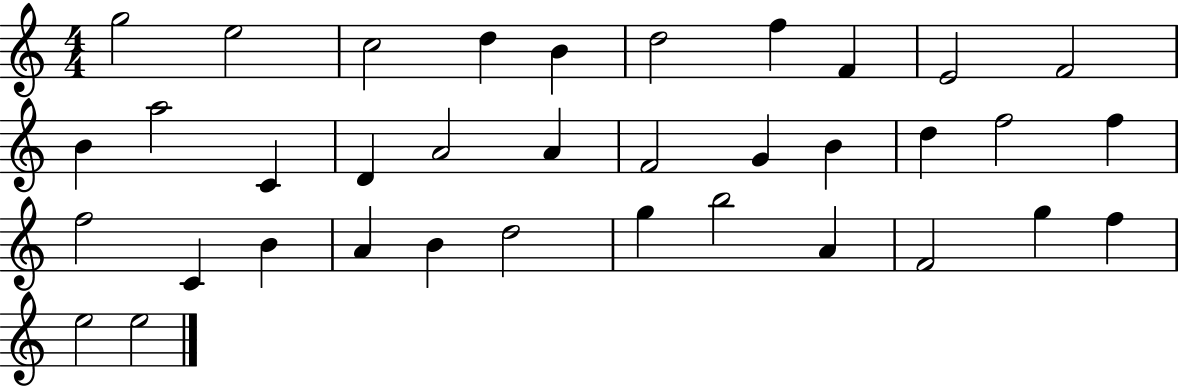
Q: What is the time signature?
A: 4/4